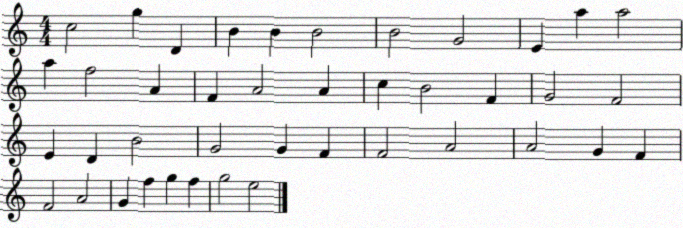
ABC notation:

X:1
T:
M:4/4
L:1/8
K:C
c4 g2 D2 | B2 B2 B4 | B4 G4 | E2 a2 a4 |
a2 f4 A2 | F2 A4 A2 | c2 B4 F2 | G4 F4 |
E2 D2 B4 | G4 G2 F2 | F4 A4 | A4 G2 F2 |
F4 A4 | G2 f2 g2 f2 | g4 e4 |]